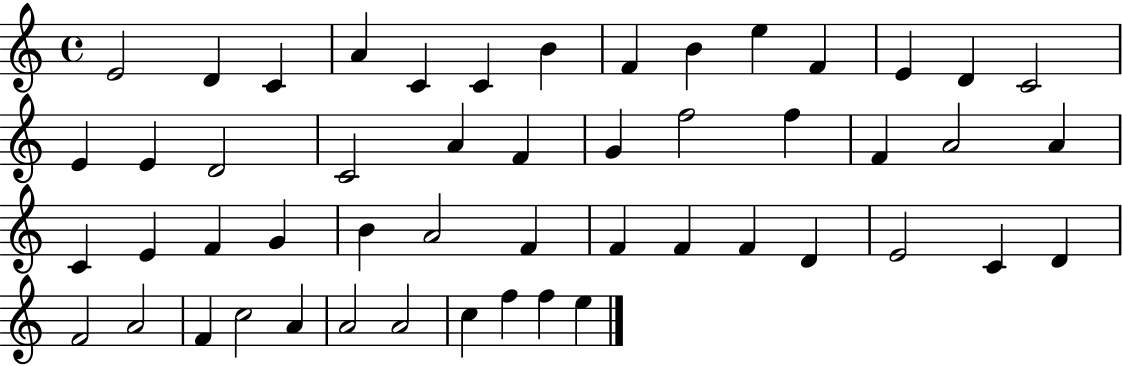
{
  \clef treble
  \time 4/4
  \defaultTimeSignature
  \key c \major
  e'2 d'4 c'4 | a'4 c'4 c'4 b'4 | f'4 b'4 e''4 f'4 | e'4 d'4 c'2 | \break e'4 e'4 d'2 | c'2 a'4 f'4 | g'4 f''2 f''4 | f'4 a'2 a'4 | \break c'4 e'4 f'4 g'4 | b'4 a'2 f'4 | f'4 f'4 f'4 d'4 | e'2 c'4 d'4 | \break f'2 a'2 | f'4 c''2 a'4 | a'2 a'2 | c''4 f''4 f''4 e''4 | \break \bar "|."
}